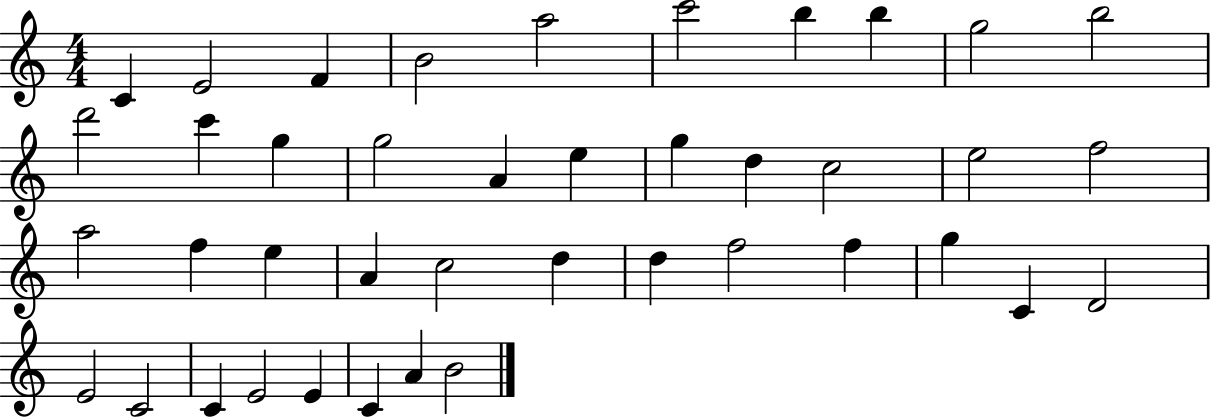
C4/q E4/h F4/q B4/h A5/h C6/h B5/q B5/q G5/h B5/h D6/h C6/q G5/q G5/h A4/q E5/q G5/q D5/q C5/h E5/h F5/h A5/h F5/q E5/q A4/q C5/h D5/q D5/q F5/h F5/q G5/q C4/q D4/h E4/h C4/h C4/q E4/h E4/q C4/q A4/q B4/h